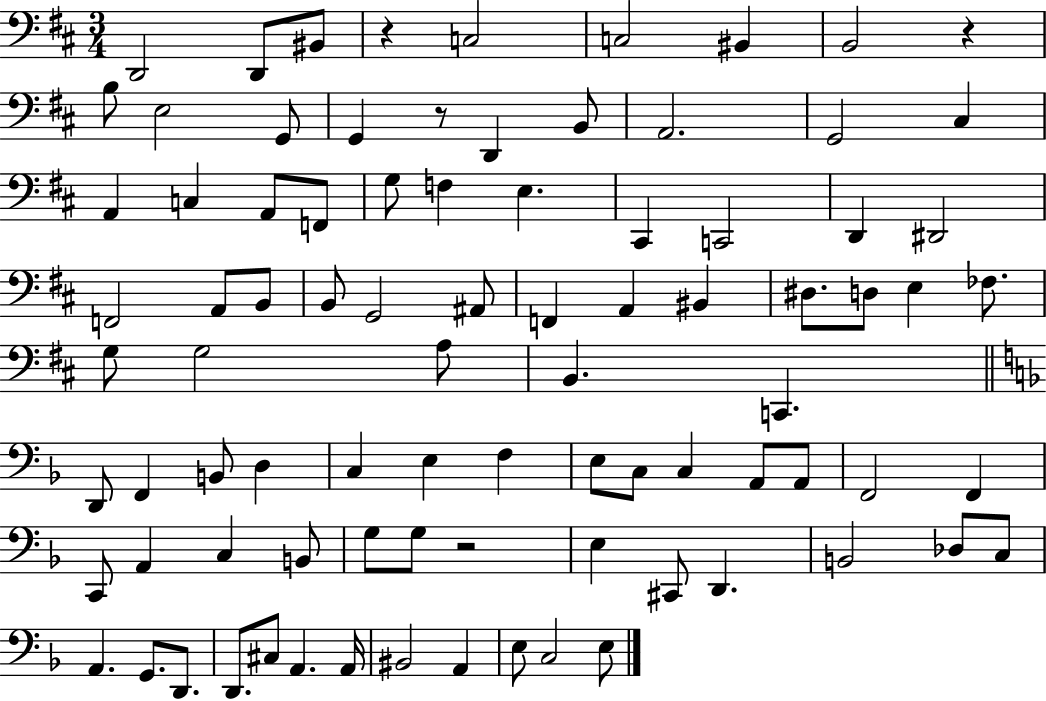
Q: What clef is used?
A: bass